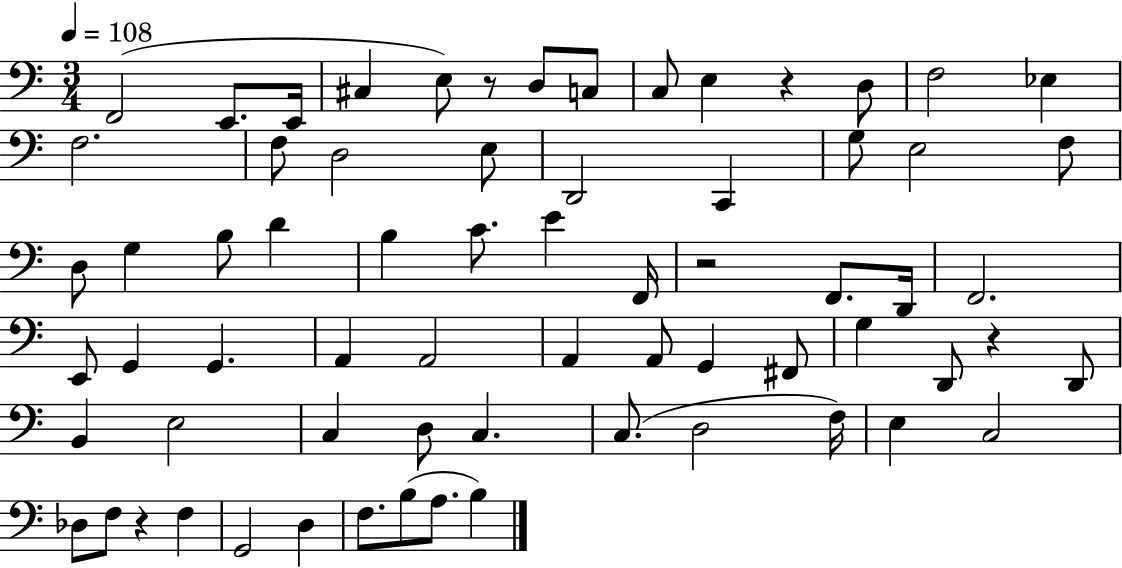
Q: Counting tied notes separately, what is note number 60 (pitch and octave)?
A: F3